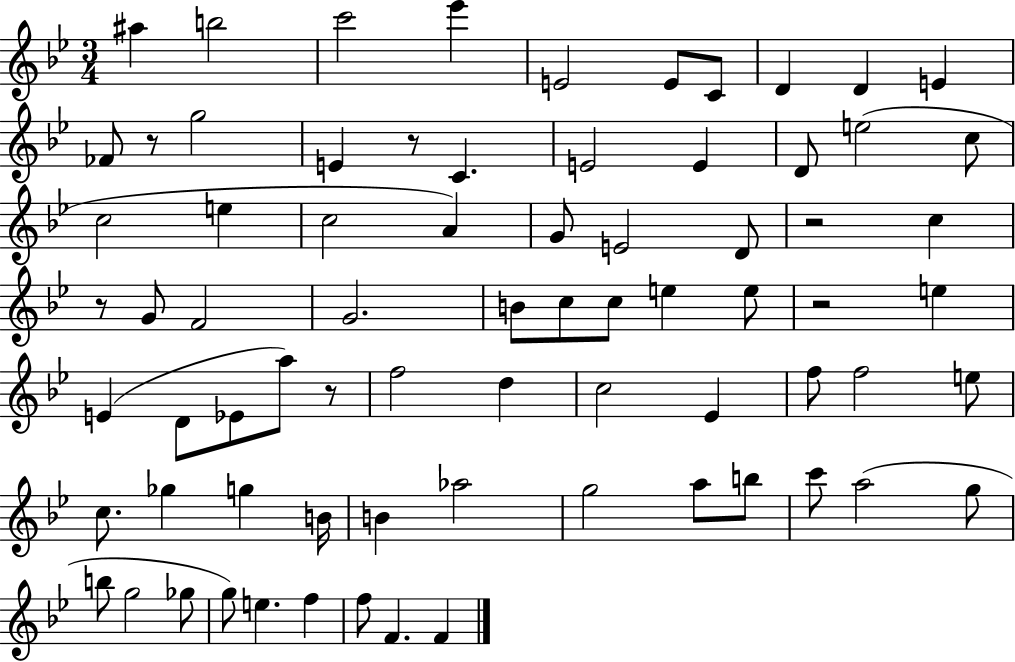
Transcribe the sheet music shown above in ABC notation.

X:1
T:
M:3/4
L:1/8
K:Bb
^a2 =b4 | c'4 e'2 | =E4 =E C | D2 D2 =E2 |
_F z g4 | =E2 z C3 | =E4 =E2 | D (=e4 c |
c4 =e2 | c4 A2) | G =E4 D | z4 c2 |
z G F4 | G6 | =B c c =e2 =e | z4 =e2 |
(=E2 D _E a) z | f4 d2 | c4 E2 | f f4 =e |
c3/2 _g2 =g2 =B/2 | =B2 _a4 | g4 a =b | c' (a4 g |
=b g4 _g | g) =e3 f2 | f F3 F2 |]